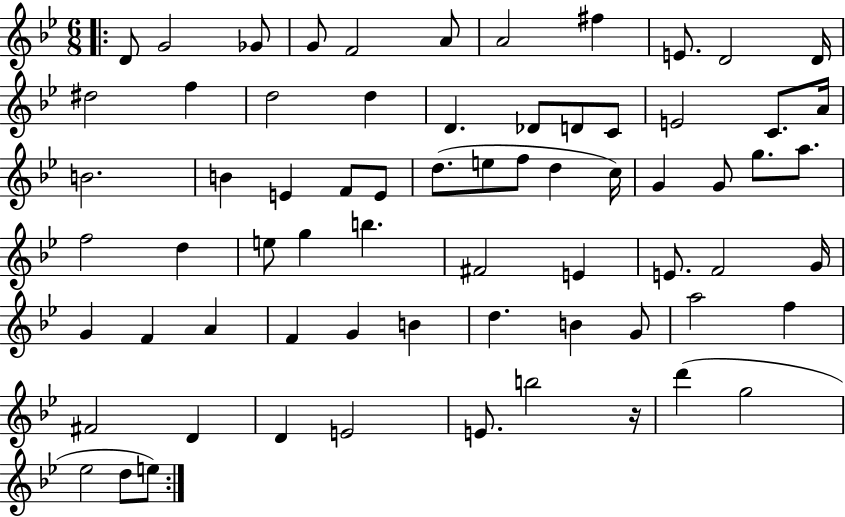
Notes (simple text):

D4/e G4/h Gb4/e G4/e F4/h A4/e A4/h F#5/q E4/e. D4/h D4/s D#5/h F5/q D5/h D5/q D4/q. Db4/e D4/e C4/e E4/h C4/e. A4/s B4/h. B4/q E4/q F4/e E4/e D5/e. E5/e F5/e D5/q C5/s G4/q G4/e G5/e. A5/e. F5/h D5/q E5/e G5/q B5/q. F#4/h E4/q E4/e. F4/h G4/s G4/q F4/q A4/q F4/q G4/q B4/q D5/q. B4/q G4/e A5/h F5/q F#4/h D4/q D4/q E4/h E4/e. B5/h R/s D6/q G5/h Eb5/h D5/e E5/e